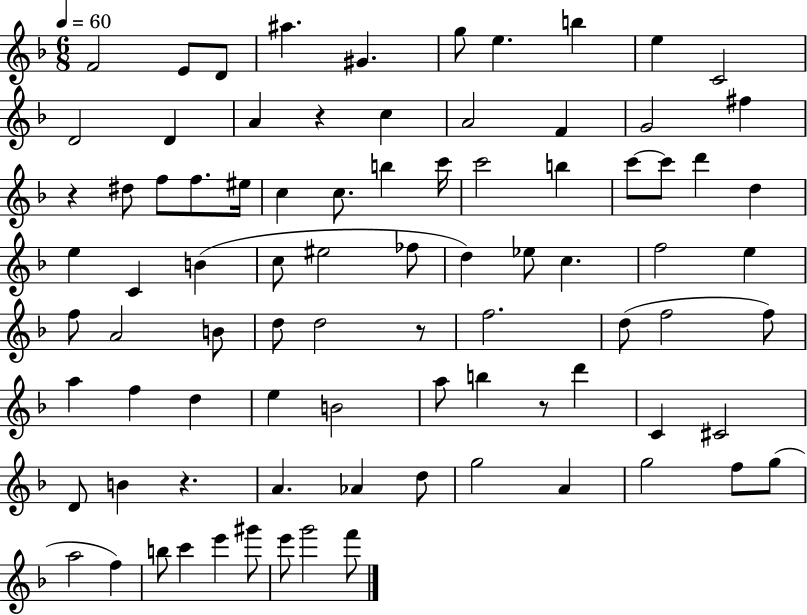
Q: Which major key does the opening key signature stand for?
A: F major